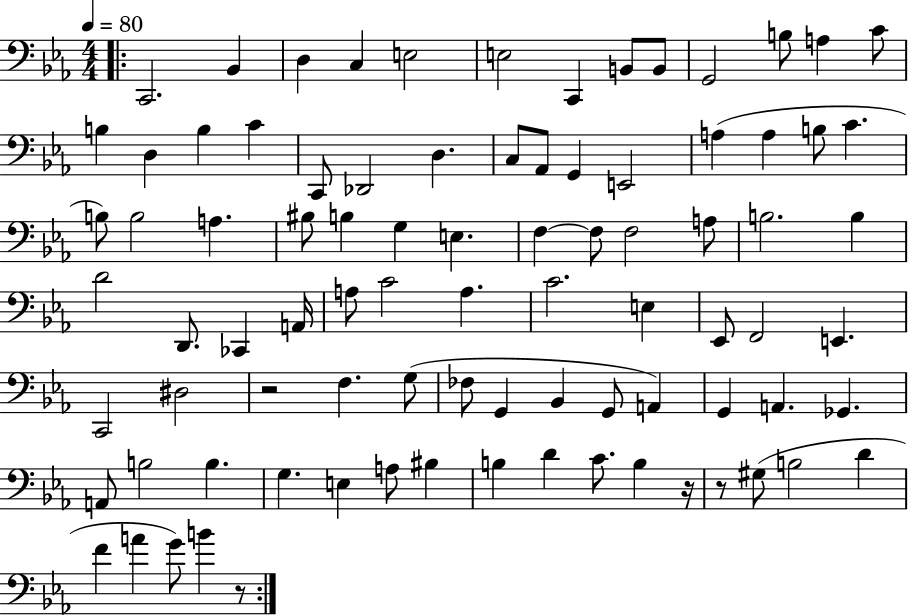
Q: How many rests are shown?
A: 4